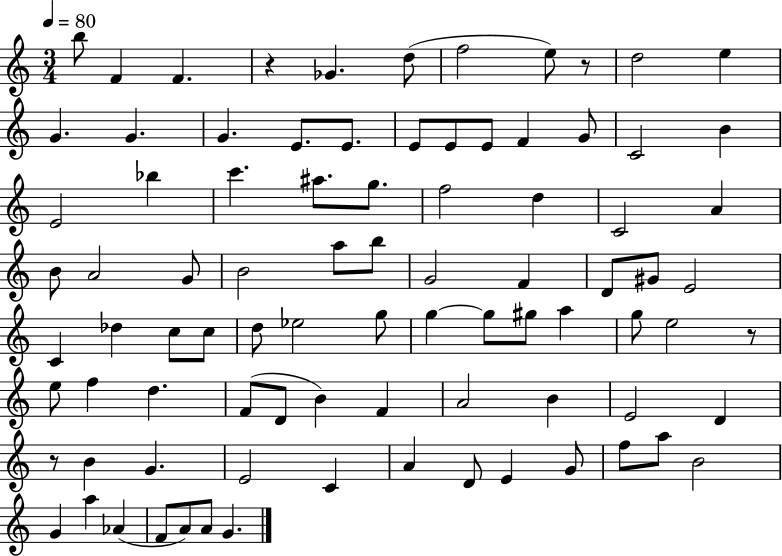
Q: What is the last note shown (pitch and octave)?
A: G4